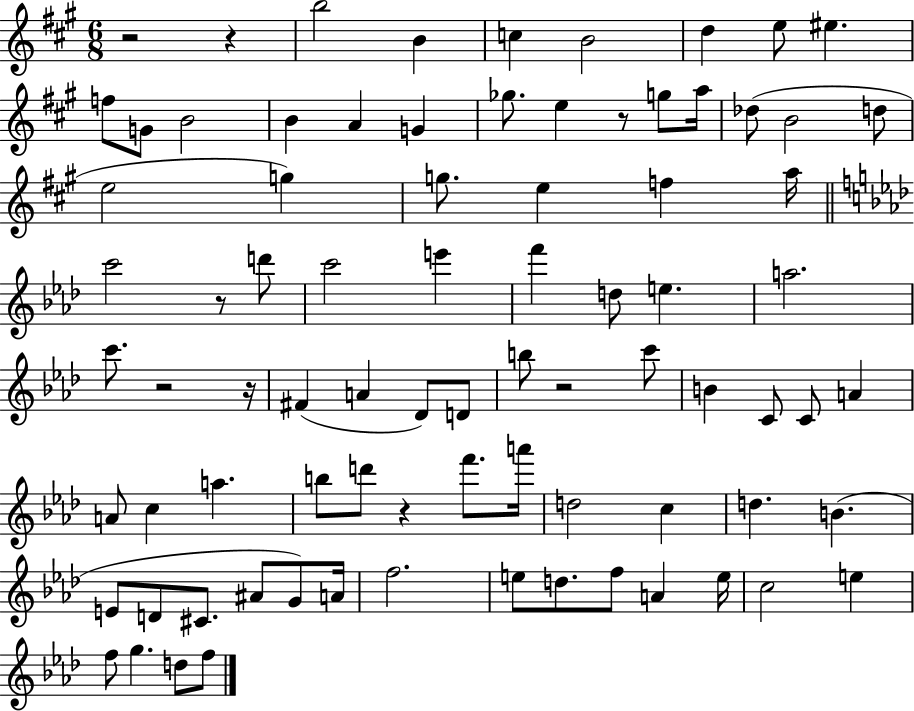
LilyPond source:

{
  \clef treble
  \numericTimeSignature
  \time 6/8
  \key a \major
  r2 r4 | b''2 b'4 | c''4 b'2 | d''4 e''8 eis''4. | \break f''8 g'8 b'2 | b'4 a'4 g'4 | ges''8. e''4 r8 g''8 a''16 | des''8( b'2 d''8 | \break e''2 g''4) | g''8. e''4 f''4 a''16 | \bar "||" \break \key aes \major c'''2 r8 d'''8 | c'''2 e'''4 | f'''4 d''8 e''4. | a''2. | \break c'''8. r2 r16 | fis'4( a'4 des'8) d'8 | b''8 r2 c'''8 | b'4 c'8 c'8 a'4 | \break a'8 c''4 a''4. | b''8 d'''8 r4 f'''8. a'''16 | d''2 c''4 | d''4. b'4.( | \break e'8 d'8 cis'8. ais'8 g'8) a'16 | f''2. | e''8 d''8. f''8 a'4 e''16 | c''2 e''4 | \break f''8 g''4. d''8 f''8 | \bar "|."
}